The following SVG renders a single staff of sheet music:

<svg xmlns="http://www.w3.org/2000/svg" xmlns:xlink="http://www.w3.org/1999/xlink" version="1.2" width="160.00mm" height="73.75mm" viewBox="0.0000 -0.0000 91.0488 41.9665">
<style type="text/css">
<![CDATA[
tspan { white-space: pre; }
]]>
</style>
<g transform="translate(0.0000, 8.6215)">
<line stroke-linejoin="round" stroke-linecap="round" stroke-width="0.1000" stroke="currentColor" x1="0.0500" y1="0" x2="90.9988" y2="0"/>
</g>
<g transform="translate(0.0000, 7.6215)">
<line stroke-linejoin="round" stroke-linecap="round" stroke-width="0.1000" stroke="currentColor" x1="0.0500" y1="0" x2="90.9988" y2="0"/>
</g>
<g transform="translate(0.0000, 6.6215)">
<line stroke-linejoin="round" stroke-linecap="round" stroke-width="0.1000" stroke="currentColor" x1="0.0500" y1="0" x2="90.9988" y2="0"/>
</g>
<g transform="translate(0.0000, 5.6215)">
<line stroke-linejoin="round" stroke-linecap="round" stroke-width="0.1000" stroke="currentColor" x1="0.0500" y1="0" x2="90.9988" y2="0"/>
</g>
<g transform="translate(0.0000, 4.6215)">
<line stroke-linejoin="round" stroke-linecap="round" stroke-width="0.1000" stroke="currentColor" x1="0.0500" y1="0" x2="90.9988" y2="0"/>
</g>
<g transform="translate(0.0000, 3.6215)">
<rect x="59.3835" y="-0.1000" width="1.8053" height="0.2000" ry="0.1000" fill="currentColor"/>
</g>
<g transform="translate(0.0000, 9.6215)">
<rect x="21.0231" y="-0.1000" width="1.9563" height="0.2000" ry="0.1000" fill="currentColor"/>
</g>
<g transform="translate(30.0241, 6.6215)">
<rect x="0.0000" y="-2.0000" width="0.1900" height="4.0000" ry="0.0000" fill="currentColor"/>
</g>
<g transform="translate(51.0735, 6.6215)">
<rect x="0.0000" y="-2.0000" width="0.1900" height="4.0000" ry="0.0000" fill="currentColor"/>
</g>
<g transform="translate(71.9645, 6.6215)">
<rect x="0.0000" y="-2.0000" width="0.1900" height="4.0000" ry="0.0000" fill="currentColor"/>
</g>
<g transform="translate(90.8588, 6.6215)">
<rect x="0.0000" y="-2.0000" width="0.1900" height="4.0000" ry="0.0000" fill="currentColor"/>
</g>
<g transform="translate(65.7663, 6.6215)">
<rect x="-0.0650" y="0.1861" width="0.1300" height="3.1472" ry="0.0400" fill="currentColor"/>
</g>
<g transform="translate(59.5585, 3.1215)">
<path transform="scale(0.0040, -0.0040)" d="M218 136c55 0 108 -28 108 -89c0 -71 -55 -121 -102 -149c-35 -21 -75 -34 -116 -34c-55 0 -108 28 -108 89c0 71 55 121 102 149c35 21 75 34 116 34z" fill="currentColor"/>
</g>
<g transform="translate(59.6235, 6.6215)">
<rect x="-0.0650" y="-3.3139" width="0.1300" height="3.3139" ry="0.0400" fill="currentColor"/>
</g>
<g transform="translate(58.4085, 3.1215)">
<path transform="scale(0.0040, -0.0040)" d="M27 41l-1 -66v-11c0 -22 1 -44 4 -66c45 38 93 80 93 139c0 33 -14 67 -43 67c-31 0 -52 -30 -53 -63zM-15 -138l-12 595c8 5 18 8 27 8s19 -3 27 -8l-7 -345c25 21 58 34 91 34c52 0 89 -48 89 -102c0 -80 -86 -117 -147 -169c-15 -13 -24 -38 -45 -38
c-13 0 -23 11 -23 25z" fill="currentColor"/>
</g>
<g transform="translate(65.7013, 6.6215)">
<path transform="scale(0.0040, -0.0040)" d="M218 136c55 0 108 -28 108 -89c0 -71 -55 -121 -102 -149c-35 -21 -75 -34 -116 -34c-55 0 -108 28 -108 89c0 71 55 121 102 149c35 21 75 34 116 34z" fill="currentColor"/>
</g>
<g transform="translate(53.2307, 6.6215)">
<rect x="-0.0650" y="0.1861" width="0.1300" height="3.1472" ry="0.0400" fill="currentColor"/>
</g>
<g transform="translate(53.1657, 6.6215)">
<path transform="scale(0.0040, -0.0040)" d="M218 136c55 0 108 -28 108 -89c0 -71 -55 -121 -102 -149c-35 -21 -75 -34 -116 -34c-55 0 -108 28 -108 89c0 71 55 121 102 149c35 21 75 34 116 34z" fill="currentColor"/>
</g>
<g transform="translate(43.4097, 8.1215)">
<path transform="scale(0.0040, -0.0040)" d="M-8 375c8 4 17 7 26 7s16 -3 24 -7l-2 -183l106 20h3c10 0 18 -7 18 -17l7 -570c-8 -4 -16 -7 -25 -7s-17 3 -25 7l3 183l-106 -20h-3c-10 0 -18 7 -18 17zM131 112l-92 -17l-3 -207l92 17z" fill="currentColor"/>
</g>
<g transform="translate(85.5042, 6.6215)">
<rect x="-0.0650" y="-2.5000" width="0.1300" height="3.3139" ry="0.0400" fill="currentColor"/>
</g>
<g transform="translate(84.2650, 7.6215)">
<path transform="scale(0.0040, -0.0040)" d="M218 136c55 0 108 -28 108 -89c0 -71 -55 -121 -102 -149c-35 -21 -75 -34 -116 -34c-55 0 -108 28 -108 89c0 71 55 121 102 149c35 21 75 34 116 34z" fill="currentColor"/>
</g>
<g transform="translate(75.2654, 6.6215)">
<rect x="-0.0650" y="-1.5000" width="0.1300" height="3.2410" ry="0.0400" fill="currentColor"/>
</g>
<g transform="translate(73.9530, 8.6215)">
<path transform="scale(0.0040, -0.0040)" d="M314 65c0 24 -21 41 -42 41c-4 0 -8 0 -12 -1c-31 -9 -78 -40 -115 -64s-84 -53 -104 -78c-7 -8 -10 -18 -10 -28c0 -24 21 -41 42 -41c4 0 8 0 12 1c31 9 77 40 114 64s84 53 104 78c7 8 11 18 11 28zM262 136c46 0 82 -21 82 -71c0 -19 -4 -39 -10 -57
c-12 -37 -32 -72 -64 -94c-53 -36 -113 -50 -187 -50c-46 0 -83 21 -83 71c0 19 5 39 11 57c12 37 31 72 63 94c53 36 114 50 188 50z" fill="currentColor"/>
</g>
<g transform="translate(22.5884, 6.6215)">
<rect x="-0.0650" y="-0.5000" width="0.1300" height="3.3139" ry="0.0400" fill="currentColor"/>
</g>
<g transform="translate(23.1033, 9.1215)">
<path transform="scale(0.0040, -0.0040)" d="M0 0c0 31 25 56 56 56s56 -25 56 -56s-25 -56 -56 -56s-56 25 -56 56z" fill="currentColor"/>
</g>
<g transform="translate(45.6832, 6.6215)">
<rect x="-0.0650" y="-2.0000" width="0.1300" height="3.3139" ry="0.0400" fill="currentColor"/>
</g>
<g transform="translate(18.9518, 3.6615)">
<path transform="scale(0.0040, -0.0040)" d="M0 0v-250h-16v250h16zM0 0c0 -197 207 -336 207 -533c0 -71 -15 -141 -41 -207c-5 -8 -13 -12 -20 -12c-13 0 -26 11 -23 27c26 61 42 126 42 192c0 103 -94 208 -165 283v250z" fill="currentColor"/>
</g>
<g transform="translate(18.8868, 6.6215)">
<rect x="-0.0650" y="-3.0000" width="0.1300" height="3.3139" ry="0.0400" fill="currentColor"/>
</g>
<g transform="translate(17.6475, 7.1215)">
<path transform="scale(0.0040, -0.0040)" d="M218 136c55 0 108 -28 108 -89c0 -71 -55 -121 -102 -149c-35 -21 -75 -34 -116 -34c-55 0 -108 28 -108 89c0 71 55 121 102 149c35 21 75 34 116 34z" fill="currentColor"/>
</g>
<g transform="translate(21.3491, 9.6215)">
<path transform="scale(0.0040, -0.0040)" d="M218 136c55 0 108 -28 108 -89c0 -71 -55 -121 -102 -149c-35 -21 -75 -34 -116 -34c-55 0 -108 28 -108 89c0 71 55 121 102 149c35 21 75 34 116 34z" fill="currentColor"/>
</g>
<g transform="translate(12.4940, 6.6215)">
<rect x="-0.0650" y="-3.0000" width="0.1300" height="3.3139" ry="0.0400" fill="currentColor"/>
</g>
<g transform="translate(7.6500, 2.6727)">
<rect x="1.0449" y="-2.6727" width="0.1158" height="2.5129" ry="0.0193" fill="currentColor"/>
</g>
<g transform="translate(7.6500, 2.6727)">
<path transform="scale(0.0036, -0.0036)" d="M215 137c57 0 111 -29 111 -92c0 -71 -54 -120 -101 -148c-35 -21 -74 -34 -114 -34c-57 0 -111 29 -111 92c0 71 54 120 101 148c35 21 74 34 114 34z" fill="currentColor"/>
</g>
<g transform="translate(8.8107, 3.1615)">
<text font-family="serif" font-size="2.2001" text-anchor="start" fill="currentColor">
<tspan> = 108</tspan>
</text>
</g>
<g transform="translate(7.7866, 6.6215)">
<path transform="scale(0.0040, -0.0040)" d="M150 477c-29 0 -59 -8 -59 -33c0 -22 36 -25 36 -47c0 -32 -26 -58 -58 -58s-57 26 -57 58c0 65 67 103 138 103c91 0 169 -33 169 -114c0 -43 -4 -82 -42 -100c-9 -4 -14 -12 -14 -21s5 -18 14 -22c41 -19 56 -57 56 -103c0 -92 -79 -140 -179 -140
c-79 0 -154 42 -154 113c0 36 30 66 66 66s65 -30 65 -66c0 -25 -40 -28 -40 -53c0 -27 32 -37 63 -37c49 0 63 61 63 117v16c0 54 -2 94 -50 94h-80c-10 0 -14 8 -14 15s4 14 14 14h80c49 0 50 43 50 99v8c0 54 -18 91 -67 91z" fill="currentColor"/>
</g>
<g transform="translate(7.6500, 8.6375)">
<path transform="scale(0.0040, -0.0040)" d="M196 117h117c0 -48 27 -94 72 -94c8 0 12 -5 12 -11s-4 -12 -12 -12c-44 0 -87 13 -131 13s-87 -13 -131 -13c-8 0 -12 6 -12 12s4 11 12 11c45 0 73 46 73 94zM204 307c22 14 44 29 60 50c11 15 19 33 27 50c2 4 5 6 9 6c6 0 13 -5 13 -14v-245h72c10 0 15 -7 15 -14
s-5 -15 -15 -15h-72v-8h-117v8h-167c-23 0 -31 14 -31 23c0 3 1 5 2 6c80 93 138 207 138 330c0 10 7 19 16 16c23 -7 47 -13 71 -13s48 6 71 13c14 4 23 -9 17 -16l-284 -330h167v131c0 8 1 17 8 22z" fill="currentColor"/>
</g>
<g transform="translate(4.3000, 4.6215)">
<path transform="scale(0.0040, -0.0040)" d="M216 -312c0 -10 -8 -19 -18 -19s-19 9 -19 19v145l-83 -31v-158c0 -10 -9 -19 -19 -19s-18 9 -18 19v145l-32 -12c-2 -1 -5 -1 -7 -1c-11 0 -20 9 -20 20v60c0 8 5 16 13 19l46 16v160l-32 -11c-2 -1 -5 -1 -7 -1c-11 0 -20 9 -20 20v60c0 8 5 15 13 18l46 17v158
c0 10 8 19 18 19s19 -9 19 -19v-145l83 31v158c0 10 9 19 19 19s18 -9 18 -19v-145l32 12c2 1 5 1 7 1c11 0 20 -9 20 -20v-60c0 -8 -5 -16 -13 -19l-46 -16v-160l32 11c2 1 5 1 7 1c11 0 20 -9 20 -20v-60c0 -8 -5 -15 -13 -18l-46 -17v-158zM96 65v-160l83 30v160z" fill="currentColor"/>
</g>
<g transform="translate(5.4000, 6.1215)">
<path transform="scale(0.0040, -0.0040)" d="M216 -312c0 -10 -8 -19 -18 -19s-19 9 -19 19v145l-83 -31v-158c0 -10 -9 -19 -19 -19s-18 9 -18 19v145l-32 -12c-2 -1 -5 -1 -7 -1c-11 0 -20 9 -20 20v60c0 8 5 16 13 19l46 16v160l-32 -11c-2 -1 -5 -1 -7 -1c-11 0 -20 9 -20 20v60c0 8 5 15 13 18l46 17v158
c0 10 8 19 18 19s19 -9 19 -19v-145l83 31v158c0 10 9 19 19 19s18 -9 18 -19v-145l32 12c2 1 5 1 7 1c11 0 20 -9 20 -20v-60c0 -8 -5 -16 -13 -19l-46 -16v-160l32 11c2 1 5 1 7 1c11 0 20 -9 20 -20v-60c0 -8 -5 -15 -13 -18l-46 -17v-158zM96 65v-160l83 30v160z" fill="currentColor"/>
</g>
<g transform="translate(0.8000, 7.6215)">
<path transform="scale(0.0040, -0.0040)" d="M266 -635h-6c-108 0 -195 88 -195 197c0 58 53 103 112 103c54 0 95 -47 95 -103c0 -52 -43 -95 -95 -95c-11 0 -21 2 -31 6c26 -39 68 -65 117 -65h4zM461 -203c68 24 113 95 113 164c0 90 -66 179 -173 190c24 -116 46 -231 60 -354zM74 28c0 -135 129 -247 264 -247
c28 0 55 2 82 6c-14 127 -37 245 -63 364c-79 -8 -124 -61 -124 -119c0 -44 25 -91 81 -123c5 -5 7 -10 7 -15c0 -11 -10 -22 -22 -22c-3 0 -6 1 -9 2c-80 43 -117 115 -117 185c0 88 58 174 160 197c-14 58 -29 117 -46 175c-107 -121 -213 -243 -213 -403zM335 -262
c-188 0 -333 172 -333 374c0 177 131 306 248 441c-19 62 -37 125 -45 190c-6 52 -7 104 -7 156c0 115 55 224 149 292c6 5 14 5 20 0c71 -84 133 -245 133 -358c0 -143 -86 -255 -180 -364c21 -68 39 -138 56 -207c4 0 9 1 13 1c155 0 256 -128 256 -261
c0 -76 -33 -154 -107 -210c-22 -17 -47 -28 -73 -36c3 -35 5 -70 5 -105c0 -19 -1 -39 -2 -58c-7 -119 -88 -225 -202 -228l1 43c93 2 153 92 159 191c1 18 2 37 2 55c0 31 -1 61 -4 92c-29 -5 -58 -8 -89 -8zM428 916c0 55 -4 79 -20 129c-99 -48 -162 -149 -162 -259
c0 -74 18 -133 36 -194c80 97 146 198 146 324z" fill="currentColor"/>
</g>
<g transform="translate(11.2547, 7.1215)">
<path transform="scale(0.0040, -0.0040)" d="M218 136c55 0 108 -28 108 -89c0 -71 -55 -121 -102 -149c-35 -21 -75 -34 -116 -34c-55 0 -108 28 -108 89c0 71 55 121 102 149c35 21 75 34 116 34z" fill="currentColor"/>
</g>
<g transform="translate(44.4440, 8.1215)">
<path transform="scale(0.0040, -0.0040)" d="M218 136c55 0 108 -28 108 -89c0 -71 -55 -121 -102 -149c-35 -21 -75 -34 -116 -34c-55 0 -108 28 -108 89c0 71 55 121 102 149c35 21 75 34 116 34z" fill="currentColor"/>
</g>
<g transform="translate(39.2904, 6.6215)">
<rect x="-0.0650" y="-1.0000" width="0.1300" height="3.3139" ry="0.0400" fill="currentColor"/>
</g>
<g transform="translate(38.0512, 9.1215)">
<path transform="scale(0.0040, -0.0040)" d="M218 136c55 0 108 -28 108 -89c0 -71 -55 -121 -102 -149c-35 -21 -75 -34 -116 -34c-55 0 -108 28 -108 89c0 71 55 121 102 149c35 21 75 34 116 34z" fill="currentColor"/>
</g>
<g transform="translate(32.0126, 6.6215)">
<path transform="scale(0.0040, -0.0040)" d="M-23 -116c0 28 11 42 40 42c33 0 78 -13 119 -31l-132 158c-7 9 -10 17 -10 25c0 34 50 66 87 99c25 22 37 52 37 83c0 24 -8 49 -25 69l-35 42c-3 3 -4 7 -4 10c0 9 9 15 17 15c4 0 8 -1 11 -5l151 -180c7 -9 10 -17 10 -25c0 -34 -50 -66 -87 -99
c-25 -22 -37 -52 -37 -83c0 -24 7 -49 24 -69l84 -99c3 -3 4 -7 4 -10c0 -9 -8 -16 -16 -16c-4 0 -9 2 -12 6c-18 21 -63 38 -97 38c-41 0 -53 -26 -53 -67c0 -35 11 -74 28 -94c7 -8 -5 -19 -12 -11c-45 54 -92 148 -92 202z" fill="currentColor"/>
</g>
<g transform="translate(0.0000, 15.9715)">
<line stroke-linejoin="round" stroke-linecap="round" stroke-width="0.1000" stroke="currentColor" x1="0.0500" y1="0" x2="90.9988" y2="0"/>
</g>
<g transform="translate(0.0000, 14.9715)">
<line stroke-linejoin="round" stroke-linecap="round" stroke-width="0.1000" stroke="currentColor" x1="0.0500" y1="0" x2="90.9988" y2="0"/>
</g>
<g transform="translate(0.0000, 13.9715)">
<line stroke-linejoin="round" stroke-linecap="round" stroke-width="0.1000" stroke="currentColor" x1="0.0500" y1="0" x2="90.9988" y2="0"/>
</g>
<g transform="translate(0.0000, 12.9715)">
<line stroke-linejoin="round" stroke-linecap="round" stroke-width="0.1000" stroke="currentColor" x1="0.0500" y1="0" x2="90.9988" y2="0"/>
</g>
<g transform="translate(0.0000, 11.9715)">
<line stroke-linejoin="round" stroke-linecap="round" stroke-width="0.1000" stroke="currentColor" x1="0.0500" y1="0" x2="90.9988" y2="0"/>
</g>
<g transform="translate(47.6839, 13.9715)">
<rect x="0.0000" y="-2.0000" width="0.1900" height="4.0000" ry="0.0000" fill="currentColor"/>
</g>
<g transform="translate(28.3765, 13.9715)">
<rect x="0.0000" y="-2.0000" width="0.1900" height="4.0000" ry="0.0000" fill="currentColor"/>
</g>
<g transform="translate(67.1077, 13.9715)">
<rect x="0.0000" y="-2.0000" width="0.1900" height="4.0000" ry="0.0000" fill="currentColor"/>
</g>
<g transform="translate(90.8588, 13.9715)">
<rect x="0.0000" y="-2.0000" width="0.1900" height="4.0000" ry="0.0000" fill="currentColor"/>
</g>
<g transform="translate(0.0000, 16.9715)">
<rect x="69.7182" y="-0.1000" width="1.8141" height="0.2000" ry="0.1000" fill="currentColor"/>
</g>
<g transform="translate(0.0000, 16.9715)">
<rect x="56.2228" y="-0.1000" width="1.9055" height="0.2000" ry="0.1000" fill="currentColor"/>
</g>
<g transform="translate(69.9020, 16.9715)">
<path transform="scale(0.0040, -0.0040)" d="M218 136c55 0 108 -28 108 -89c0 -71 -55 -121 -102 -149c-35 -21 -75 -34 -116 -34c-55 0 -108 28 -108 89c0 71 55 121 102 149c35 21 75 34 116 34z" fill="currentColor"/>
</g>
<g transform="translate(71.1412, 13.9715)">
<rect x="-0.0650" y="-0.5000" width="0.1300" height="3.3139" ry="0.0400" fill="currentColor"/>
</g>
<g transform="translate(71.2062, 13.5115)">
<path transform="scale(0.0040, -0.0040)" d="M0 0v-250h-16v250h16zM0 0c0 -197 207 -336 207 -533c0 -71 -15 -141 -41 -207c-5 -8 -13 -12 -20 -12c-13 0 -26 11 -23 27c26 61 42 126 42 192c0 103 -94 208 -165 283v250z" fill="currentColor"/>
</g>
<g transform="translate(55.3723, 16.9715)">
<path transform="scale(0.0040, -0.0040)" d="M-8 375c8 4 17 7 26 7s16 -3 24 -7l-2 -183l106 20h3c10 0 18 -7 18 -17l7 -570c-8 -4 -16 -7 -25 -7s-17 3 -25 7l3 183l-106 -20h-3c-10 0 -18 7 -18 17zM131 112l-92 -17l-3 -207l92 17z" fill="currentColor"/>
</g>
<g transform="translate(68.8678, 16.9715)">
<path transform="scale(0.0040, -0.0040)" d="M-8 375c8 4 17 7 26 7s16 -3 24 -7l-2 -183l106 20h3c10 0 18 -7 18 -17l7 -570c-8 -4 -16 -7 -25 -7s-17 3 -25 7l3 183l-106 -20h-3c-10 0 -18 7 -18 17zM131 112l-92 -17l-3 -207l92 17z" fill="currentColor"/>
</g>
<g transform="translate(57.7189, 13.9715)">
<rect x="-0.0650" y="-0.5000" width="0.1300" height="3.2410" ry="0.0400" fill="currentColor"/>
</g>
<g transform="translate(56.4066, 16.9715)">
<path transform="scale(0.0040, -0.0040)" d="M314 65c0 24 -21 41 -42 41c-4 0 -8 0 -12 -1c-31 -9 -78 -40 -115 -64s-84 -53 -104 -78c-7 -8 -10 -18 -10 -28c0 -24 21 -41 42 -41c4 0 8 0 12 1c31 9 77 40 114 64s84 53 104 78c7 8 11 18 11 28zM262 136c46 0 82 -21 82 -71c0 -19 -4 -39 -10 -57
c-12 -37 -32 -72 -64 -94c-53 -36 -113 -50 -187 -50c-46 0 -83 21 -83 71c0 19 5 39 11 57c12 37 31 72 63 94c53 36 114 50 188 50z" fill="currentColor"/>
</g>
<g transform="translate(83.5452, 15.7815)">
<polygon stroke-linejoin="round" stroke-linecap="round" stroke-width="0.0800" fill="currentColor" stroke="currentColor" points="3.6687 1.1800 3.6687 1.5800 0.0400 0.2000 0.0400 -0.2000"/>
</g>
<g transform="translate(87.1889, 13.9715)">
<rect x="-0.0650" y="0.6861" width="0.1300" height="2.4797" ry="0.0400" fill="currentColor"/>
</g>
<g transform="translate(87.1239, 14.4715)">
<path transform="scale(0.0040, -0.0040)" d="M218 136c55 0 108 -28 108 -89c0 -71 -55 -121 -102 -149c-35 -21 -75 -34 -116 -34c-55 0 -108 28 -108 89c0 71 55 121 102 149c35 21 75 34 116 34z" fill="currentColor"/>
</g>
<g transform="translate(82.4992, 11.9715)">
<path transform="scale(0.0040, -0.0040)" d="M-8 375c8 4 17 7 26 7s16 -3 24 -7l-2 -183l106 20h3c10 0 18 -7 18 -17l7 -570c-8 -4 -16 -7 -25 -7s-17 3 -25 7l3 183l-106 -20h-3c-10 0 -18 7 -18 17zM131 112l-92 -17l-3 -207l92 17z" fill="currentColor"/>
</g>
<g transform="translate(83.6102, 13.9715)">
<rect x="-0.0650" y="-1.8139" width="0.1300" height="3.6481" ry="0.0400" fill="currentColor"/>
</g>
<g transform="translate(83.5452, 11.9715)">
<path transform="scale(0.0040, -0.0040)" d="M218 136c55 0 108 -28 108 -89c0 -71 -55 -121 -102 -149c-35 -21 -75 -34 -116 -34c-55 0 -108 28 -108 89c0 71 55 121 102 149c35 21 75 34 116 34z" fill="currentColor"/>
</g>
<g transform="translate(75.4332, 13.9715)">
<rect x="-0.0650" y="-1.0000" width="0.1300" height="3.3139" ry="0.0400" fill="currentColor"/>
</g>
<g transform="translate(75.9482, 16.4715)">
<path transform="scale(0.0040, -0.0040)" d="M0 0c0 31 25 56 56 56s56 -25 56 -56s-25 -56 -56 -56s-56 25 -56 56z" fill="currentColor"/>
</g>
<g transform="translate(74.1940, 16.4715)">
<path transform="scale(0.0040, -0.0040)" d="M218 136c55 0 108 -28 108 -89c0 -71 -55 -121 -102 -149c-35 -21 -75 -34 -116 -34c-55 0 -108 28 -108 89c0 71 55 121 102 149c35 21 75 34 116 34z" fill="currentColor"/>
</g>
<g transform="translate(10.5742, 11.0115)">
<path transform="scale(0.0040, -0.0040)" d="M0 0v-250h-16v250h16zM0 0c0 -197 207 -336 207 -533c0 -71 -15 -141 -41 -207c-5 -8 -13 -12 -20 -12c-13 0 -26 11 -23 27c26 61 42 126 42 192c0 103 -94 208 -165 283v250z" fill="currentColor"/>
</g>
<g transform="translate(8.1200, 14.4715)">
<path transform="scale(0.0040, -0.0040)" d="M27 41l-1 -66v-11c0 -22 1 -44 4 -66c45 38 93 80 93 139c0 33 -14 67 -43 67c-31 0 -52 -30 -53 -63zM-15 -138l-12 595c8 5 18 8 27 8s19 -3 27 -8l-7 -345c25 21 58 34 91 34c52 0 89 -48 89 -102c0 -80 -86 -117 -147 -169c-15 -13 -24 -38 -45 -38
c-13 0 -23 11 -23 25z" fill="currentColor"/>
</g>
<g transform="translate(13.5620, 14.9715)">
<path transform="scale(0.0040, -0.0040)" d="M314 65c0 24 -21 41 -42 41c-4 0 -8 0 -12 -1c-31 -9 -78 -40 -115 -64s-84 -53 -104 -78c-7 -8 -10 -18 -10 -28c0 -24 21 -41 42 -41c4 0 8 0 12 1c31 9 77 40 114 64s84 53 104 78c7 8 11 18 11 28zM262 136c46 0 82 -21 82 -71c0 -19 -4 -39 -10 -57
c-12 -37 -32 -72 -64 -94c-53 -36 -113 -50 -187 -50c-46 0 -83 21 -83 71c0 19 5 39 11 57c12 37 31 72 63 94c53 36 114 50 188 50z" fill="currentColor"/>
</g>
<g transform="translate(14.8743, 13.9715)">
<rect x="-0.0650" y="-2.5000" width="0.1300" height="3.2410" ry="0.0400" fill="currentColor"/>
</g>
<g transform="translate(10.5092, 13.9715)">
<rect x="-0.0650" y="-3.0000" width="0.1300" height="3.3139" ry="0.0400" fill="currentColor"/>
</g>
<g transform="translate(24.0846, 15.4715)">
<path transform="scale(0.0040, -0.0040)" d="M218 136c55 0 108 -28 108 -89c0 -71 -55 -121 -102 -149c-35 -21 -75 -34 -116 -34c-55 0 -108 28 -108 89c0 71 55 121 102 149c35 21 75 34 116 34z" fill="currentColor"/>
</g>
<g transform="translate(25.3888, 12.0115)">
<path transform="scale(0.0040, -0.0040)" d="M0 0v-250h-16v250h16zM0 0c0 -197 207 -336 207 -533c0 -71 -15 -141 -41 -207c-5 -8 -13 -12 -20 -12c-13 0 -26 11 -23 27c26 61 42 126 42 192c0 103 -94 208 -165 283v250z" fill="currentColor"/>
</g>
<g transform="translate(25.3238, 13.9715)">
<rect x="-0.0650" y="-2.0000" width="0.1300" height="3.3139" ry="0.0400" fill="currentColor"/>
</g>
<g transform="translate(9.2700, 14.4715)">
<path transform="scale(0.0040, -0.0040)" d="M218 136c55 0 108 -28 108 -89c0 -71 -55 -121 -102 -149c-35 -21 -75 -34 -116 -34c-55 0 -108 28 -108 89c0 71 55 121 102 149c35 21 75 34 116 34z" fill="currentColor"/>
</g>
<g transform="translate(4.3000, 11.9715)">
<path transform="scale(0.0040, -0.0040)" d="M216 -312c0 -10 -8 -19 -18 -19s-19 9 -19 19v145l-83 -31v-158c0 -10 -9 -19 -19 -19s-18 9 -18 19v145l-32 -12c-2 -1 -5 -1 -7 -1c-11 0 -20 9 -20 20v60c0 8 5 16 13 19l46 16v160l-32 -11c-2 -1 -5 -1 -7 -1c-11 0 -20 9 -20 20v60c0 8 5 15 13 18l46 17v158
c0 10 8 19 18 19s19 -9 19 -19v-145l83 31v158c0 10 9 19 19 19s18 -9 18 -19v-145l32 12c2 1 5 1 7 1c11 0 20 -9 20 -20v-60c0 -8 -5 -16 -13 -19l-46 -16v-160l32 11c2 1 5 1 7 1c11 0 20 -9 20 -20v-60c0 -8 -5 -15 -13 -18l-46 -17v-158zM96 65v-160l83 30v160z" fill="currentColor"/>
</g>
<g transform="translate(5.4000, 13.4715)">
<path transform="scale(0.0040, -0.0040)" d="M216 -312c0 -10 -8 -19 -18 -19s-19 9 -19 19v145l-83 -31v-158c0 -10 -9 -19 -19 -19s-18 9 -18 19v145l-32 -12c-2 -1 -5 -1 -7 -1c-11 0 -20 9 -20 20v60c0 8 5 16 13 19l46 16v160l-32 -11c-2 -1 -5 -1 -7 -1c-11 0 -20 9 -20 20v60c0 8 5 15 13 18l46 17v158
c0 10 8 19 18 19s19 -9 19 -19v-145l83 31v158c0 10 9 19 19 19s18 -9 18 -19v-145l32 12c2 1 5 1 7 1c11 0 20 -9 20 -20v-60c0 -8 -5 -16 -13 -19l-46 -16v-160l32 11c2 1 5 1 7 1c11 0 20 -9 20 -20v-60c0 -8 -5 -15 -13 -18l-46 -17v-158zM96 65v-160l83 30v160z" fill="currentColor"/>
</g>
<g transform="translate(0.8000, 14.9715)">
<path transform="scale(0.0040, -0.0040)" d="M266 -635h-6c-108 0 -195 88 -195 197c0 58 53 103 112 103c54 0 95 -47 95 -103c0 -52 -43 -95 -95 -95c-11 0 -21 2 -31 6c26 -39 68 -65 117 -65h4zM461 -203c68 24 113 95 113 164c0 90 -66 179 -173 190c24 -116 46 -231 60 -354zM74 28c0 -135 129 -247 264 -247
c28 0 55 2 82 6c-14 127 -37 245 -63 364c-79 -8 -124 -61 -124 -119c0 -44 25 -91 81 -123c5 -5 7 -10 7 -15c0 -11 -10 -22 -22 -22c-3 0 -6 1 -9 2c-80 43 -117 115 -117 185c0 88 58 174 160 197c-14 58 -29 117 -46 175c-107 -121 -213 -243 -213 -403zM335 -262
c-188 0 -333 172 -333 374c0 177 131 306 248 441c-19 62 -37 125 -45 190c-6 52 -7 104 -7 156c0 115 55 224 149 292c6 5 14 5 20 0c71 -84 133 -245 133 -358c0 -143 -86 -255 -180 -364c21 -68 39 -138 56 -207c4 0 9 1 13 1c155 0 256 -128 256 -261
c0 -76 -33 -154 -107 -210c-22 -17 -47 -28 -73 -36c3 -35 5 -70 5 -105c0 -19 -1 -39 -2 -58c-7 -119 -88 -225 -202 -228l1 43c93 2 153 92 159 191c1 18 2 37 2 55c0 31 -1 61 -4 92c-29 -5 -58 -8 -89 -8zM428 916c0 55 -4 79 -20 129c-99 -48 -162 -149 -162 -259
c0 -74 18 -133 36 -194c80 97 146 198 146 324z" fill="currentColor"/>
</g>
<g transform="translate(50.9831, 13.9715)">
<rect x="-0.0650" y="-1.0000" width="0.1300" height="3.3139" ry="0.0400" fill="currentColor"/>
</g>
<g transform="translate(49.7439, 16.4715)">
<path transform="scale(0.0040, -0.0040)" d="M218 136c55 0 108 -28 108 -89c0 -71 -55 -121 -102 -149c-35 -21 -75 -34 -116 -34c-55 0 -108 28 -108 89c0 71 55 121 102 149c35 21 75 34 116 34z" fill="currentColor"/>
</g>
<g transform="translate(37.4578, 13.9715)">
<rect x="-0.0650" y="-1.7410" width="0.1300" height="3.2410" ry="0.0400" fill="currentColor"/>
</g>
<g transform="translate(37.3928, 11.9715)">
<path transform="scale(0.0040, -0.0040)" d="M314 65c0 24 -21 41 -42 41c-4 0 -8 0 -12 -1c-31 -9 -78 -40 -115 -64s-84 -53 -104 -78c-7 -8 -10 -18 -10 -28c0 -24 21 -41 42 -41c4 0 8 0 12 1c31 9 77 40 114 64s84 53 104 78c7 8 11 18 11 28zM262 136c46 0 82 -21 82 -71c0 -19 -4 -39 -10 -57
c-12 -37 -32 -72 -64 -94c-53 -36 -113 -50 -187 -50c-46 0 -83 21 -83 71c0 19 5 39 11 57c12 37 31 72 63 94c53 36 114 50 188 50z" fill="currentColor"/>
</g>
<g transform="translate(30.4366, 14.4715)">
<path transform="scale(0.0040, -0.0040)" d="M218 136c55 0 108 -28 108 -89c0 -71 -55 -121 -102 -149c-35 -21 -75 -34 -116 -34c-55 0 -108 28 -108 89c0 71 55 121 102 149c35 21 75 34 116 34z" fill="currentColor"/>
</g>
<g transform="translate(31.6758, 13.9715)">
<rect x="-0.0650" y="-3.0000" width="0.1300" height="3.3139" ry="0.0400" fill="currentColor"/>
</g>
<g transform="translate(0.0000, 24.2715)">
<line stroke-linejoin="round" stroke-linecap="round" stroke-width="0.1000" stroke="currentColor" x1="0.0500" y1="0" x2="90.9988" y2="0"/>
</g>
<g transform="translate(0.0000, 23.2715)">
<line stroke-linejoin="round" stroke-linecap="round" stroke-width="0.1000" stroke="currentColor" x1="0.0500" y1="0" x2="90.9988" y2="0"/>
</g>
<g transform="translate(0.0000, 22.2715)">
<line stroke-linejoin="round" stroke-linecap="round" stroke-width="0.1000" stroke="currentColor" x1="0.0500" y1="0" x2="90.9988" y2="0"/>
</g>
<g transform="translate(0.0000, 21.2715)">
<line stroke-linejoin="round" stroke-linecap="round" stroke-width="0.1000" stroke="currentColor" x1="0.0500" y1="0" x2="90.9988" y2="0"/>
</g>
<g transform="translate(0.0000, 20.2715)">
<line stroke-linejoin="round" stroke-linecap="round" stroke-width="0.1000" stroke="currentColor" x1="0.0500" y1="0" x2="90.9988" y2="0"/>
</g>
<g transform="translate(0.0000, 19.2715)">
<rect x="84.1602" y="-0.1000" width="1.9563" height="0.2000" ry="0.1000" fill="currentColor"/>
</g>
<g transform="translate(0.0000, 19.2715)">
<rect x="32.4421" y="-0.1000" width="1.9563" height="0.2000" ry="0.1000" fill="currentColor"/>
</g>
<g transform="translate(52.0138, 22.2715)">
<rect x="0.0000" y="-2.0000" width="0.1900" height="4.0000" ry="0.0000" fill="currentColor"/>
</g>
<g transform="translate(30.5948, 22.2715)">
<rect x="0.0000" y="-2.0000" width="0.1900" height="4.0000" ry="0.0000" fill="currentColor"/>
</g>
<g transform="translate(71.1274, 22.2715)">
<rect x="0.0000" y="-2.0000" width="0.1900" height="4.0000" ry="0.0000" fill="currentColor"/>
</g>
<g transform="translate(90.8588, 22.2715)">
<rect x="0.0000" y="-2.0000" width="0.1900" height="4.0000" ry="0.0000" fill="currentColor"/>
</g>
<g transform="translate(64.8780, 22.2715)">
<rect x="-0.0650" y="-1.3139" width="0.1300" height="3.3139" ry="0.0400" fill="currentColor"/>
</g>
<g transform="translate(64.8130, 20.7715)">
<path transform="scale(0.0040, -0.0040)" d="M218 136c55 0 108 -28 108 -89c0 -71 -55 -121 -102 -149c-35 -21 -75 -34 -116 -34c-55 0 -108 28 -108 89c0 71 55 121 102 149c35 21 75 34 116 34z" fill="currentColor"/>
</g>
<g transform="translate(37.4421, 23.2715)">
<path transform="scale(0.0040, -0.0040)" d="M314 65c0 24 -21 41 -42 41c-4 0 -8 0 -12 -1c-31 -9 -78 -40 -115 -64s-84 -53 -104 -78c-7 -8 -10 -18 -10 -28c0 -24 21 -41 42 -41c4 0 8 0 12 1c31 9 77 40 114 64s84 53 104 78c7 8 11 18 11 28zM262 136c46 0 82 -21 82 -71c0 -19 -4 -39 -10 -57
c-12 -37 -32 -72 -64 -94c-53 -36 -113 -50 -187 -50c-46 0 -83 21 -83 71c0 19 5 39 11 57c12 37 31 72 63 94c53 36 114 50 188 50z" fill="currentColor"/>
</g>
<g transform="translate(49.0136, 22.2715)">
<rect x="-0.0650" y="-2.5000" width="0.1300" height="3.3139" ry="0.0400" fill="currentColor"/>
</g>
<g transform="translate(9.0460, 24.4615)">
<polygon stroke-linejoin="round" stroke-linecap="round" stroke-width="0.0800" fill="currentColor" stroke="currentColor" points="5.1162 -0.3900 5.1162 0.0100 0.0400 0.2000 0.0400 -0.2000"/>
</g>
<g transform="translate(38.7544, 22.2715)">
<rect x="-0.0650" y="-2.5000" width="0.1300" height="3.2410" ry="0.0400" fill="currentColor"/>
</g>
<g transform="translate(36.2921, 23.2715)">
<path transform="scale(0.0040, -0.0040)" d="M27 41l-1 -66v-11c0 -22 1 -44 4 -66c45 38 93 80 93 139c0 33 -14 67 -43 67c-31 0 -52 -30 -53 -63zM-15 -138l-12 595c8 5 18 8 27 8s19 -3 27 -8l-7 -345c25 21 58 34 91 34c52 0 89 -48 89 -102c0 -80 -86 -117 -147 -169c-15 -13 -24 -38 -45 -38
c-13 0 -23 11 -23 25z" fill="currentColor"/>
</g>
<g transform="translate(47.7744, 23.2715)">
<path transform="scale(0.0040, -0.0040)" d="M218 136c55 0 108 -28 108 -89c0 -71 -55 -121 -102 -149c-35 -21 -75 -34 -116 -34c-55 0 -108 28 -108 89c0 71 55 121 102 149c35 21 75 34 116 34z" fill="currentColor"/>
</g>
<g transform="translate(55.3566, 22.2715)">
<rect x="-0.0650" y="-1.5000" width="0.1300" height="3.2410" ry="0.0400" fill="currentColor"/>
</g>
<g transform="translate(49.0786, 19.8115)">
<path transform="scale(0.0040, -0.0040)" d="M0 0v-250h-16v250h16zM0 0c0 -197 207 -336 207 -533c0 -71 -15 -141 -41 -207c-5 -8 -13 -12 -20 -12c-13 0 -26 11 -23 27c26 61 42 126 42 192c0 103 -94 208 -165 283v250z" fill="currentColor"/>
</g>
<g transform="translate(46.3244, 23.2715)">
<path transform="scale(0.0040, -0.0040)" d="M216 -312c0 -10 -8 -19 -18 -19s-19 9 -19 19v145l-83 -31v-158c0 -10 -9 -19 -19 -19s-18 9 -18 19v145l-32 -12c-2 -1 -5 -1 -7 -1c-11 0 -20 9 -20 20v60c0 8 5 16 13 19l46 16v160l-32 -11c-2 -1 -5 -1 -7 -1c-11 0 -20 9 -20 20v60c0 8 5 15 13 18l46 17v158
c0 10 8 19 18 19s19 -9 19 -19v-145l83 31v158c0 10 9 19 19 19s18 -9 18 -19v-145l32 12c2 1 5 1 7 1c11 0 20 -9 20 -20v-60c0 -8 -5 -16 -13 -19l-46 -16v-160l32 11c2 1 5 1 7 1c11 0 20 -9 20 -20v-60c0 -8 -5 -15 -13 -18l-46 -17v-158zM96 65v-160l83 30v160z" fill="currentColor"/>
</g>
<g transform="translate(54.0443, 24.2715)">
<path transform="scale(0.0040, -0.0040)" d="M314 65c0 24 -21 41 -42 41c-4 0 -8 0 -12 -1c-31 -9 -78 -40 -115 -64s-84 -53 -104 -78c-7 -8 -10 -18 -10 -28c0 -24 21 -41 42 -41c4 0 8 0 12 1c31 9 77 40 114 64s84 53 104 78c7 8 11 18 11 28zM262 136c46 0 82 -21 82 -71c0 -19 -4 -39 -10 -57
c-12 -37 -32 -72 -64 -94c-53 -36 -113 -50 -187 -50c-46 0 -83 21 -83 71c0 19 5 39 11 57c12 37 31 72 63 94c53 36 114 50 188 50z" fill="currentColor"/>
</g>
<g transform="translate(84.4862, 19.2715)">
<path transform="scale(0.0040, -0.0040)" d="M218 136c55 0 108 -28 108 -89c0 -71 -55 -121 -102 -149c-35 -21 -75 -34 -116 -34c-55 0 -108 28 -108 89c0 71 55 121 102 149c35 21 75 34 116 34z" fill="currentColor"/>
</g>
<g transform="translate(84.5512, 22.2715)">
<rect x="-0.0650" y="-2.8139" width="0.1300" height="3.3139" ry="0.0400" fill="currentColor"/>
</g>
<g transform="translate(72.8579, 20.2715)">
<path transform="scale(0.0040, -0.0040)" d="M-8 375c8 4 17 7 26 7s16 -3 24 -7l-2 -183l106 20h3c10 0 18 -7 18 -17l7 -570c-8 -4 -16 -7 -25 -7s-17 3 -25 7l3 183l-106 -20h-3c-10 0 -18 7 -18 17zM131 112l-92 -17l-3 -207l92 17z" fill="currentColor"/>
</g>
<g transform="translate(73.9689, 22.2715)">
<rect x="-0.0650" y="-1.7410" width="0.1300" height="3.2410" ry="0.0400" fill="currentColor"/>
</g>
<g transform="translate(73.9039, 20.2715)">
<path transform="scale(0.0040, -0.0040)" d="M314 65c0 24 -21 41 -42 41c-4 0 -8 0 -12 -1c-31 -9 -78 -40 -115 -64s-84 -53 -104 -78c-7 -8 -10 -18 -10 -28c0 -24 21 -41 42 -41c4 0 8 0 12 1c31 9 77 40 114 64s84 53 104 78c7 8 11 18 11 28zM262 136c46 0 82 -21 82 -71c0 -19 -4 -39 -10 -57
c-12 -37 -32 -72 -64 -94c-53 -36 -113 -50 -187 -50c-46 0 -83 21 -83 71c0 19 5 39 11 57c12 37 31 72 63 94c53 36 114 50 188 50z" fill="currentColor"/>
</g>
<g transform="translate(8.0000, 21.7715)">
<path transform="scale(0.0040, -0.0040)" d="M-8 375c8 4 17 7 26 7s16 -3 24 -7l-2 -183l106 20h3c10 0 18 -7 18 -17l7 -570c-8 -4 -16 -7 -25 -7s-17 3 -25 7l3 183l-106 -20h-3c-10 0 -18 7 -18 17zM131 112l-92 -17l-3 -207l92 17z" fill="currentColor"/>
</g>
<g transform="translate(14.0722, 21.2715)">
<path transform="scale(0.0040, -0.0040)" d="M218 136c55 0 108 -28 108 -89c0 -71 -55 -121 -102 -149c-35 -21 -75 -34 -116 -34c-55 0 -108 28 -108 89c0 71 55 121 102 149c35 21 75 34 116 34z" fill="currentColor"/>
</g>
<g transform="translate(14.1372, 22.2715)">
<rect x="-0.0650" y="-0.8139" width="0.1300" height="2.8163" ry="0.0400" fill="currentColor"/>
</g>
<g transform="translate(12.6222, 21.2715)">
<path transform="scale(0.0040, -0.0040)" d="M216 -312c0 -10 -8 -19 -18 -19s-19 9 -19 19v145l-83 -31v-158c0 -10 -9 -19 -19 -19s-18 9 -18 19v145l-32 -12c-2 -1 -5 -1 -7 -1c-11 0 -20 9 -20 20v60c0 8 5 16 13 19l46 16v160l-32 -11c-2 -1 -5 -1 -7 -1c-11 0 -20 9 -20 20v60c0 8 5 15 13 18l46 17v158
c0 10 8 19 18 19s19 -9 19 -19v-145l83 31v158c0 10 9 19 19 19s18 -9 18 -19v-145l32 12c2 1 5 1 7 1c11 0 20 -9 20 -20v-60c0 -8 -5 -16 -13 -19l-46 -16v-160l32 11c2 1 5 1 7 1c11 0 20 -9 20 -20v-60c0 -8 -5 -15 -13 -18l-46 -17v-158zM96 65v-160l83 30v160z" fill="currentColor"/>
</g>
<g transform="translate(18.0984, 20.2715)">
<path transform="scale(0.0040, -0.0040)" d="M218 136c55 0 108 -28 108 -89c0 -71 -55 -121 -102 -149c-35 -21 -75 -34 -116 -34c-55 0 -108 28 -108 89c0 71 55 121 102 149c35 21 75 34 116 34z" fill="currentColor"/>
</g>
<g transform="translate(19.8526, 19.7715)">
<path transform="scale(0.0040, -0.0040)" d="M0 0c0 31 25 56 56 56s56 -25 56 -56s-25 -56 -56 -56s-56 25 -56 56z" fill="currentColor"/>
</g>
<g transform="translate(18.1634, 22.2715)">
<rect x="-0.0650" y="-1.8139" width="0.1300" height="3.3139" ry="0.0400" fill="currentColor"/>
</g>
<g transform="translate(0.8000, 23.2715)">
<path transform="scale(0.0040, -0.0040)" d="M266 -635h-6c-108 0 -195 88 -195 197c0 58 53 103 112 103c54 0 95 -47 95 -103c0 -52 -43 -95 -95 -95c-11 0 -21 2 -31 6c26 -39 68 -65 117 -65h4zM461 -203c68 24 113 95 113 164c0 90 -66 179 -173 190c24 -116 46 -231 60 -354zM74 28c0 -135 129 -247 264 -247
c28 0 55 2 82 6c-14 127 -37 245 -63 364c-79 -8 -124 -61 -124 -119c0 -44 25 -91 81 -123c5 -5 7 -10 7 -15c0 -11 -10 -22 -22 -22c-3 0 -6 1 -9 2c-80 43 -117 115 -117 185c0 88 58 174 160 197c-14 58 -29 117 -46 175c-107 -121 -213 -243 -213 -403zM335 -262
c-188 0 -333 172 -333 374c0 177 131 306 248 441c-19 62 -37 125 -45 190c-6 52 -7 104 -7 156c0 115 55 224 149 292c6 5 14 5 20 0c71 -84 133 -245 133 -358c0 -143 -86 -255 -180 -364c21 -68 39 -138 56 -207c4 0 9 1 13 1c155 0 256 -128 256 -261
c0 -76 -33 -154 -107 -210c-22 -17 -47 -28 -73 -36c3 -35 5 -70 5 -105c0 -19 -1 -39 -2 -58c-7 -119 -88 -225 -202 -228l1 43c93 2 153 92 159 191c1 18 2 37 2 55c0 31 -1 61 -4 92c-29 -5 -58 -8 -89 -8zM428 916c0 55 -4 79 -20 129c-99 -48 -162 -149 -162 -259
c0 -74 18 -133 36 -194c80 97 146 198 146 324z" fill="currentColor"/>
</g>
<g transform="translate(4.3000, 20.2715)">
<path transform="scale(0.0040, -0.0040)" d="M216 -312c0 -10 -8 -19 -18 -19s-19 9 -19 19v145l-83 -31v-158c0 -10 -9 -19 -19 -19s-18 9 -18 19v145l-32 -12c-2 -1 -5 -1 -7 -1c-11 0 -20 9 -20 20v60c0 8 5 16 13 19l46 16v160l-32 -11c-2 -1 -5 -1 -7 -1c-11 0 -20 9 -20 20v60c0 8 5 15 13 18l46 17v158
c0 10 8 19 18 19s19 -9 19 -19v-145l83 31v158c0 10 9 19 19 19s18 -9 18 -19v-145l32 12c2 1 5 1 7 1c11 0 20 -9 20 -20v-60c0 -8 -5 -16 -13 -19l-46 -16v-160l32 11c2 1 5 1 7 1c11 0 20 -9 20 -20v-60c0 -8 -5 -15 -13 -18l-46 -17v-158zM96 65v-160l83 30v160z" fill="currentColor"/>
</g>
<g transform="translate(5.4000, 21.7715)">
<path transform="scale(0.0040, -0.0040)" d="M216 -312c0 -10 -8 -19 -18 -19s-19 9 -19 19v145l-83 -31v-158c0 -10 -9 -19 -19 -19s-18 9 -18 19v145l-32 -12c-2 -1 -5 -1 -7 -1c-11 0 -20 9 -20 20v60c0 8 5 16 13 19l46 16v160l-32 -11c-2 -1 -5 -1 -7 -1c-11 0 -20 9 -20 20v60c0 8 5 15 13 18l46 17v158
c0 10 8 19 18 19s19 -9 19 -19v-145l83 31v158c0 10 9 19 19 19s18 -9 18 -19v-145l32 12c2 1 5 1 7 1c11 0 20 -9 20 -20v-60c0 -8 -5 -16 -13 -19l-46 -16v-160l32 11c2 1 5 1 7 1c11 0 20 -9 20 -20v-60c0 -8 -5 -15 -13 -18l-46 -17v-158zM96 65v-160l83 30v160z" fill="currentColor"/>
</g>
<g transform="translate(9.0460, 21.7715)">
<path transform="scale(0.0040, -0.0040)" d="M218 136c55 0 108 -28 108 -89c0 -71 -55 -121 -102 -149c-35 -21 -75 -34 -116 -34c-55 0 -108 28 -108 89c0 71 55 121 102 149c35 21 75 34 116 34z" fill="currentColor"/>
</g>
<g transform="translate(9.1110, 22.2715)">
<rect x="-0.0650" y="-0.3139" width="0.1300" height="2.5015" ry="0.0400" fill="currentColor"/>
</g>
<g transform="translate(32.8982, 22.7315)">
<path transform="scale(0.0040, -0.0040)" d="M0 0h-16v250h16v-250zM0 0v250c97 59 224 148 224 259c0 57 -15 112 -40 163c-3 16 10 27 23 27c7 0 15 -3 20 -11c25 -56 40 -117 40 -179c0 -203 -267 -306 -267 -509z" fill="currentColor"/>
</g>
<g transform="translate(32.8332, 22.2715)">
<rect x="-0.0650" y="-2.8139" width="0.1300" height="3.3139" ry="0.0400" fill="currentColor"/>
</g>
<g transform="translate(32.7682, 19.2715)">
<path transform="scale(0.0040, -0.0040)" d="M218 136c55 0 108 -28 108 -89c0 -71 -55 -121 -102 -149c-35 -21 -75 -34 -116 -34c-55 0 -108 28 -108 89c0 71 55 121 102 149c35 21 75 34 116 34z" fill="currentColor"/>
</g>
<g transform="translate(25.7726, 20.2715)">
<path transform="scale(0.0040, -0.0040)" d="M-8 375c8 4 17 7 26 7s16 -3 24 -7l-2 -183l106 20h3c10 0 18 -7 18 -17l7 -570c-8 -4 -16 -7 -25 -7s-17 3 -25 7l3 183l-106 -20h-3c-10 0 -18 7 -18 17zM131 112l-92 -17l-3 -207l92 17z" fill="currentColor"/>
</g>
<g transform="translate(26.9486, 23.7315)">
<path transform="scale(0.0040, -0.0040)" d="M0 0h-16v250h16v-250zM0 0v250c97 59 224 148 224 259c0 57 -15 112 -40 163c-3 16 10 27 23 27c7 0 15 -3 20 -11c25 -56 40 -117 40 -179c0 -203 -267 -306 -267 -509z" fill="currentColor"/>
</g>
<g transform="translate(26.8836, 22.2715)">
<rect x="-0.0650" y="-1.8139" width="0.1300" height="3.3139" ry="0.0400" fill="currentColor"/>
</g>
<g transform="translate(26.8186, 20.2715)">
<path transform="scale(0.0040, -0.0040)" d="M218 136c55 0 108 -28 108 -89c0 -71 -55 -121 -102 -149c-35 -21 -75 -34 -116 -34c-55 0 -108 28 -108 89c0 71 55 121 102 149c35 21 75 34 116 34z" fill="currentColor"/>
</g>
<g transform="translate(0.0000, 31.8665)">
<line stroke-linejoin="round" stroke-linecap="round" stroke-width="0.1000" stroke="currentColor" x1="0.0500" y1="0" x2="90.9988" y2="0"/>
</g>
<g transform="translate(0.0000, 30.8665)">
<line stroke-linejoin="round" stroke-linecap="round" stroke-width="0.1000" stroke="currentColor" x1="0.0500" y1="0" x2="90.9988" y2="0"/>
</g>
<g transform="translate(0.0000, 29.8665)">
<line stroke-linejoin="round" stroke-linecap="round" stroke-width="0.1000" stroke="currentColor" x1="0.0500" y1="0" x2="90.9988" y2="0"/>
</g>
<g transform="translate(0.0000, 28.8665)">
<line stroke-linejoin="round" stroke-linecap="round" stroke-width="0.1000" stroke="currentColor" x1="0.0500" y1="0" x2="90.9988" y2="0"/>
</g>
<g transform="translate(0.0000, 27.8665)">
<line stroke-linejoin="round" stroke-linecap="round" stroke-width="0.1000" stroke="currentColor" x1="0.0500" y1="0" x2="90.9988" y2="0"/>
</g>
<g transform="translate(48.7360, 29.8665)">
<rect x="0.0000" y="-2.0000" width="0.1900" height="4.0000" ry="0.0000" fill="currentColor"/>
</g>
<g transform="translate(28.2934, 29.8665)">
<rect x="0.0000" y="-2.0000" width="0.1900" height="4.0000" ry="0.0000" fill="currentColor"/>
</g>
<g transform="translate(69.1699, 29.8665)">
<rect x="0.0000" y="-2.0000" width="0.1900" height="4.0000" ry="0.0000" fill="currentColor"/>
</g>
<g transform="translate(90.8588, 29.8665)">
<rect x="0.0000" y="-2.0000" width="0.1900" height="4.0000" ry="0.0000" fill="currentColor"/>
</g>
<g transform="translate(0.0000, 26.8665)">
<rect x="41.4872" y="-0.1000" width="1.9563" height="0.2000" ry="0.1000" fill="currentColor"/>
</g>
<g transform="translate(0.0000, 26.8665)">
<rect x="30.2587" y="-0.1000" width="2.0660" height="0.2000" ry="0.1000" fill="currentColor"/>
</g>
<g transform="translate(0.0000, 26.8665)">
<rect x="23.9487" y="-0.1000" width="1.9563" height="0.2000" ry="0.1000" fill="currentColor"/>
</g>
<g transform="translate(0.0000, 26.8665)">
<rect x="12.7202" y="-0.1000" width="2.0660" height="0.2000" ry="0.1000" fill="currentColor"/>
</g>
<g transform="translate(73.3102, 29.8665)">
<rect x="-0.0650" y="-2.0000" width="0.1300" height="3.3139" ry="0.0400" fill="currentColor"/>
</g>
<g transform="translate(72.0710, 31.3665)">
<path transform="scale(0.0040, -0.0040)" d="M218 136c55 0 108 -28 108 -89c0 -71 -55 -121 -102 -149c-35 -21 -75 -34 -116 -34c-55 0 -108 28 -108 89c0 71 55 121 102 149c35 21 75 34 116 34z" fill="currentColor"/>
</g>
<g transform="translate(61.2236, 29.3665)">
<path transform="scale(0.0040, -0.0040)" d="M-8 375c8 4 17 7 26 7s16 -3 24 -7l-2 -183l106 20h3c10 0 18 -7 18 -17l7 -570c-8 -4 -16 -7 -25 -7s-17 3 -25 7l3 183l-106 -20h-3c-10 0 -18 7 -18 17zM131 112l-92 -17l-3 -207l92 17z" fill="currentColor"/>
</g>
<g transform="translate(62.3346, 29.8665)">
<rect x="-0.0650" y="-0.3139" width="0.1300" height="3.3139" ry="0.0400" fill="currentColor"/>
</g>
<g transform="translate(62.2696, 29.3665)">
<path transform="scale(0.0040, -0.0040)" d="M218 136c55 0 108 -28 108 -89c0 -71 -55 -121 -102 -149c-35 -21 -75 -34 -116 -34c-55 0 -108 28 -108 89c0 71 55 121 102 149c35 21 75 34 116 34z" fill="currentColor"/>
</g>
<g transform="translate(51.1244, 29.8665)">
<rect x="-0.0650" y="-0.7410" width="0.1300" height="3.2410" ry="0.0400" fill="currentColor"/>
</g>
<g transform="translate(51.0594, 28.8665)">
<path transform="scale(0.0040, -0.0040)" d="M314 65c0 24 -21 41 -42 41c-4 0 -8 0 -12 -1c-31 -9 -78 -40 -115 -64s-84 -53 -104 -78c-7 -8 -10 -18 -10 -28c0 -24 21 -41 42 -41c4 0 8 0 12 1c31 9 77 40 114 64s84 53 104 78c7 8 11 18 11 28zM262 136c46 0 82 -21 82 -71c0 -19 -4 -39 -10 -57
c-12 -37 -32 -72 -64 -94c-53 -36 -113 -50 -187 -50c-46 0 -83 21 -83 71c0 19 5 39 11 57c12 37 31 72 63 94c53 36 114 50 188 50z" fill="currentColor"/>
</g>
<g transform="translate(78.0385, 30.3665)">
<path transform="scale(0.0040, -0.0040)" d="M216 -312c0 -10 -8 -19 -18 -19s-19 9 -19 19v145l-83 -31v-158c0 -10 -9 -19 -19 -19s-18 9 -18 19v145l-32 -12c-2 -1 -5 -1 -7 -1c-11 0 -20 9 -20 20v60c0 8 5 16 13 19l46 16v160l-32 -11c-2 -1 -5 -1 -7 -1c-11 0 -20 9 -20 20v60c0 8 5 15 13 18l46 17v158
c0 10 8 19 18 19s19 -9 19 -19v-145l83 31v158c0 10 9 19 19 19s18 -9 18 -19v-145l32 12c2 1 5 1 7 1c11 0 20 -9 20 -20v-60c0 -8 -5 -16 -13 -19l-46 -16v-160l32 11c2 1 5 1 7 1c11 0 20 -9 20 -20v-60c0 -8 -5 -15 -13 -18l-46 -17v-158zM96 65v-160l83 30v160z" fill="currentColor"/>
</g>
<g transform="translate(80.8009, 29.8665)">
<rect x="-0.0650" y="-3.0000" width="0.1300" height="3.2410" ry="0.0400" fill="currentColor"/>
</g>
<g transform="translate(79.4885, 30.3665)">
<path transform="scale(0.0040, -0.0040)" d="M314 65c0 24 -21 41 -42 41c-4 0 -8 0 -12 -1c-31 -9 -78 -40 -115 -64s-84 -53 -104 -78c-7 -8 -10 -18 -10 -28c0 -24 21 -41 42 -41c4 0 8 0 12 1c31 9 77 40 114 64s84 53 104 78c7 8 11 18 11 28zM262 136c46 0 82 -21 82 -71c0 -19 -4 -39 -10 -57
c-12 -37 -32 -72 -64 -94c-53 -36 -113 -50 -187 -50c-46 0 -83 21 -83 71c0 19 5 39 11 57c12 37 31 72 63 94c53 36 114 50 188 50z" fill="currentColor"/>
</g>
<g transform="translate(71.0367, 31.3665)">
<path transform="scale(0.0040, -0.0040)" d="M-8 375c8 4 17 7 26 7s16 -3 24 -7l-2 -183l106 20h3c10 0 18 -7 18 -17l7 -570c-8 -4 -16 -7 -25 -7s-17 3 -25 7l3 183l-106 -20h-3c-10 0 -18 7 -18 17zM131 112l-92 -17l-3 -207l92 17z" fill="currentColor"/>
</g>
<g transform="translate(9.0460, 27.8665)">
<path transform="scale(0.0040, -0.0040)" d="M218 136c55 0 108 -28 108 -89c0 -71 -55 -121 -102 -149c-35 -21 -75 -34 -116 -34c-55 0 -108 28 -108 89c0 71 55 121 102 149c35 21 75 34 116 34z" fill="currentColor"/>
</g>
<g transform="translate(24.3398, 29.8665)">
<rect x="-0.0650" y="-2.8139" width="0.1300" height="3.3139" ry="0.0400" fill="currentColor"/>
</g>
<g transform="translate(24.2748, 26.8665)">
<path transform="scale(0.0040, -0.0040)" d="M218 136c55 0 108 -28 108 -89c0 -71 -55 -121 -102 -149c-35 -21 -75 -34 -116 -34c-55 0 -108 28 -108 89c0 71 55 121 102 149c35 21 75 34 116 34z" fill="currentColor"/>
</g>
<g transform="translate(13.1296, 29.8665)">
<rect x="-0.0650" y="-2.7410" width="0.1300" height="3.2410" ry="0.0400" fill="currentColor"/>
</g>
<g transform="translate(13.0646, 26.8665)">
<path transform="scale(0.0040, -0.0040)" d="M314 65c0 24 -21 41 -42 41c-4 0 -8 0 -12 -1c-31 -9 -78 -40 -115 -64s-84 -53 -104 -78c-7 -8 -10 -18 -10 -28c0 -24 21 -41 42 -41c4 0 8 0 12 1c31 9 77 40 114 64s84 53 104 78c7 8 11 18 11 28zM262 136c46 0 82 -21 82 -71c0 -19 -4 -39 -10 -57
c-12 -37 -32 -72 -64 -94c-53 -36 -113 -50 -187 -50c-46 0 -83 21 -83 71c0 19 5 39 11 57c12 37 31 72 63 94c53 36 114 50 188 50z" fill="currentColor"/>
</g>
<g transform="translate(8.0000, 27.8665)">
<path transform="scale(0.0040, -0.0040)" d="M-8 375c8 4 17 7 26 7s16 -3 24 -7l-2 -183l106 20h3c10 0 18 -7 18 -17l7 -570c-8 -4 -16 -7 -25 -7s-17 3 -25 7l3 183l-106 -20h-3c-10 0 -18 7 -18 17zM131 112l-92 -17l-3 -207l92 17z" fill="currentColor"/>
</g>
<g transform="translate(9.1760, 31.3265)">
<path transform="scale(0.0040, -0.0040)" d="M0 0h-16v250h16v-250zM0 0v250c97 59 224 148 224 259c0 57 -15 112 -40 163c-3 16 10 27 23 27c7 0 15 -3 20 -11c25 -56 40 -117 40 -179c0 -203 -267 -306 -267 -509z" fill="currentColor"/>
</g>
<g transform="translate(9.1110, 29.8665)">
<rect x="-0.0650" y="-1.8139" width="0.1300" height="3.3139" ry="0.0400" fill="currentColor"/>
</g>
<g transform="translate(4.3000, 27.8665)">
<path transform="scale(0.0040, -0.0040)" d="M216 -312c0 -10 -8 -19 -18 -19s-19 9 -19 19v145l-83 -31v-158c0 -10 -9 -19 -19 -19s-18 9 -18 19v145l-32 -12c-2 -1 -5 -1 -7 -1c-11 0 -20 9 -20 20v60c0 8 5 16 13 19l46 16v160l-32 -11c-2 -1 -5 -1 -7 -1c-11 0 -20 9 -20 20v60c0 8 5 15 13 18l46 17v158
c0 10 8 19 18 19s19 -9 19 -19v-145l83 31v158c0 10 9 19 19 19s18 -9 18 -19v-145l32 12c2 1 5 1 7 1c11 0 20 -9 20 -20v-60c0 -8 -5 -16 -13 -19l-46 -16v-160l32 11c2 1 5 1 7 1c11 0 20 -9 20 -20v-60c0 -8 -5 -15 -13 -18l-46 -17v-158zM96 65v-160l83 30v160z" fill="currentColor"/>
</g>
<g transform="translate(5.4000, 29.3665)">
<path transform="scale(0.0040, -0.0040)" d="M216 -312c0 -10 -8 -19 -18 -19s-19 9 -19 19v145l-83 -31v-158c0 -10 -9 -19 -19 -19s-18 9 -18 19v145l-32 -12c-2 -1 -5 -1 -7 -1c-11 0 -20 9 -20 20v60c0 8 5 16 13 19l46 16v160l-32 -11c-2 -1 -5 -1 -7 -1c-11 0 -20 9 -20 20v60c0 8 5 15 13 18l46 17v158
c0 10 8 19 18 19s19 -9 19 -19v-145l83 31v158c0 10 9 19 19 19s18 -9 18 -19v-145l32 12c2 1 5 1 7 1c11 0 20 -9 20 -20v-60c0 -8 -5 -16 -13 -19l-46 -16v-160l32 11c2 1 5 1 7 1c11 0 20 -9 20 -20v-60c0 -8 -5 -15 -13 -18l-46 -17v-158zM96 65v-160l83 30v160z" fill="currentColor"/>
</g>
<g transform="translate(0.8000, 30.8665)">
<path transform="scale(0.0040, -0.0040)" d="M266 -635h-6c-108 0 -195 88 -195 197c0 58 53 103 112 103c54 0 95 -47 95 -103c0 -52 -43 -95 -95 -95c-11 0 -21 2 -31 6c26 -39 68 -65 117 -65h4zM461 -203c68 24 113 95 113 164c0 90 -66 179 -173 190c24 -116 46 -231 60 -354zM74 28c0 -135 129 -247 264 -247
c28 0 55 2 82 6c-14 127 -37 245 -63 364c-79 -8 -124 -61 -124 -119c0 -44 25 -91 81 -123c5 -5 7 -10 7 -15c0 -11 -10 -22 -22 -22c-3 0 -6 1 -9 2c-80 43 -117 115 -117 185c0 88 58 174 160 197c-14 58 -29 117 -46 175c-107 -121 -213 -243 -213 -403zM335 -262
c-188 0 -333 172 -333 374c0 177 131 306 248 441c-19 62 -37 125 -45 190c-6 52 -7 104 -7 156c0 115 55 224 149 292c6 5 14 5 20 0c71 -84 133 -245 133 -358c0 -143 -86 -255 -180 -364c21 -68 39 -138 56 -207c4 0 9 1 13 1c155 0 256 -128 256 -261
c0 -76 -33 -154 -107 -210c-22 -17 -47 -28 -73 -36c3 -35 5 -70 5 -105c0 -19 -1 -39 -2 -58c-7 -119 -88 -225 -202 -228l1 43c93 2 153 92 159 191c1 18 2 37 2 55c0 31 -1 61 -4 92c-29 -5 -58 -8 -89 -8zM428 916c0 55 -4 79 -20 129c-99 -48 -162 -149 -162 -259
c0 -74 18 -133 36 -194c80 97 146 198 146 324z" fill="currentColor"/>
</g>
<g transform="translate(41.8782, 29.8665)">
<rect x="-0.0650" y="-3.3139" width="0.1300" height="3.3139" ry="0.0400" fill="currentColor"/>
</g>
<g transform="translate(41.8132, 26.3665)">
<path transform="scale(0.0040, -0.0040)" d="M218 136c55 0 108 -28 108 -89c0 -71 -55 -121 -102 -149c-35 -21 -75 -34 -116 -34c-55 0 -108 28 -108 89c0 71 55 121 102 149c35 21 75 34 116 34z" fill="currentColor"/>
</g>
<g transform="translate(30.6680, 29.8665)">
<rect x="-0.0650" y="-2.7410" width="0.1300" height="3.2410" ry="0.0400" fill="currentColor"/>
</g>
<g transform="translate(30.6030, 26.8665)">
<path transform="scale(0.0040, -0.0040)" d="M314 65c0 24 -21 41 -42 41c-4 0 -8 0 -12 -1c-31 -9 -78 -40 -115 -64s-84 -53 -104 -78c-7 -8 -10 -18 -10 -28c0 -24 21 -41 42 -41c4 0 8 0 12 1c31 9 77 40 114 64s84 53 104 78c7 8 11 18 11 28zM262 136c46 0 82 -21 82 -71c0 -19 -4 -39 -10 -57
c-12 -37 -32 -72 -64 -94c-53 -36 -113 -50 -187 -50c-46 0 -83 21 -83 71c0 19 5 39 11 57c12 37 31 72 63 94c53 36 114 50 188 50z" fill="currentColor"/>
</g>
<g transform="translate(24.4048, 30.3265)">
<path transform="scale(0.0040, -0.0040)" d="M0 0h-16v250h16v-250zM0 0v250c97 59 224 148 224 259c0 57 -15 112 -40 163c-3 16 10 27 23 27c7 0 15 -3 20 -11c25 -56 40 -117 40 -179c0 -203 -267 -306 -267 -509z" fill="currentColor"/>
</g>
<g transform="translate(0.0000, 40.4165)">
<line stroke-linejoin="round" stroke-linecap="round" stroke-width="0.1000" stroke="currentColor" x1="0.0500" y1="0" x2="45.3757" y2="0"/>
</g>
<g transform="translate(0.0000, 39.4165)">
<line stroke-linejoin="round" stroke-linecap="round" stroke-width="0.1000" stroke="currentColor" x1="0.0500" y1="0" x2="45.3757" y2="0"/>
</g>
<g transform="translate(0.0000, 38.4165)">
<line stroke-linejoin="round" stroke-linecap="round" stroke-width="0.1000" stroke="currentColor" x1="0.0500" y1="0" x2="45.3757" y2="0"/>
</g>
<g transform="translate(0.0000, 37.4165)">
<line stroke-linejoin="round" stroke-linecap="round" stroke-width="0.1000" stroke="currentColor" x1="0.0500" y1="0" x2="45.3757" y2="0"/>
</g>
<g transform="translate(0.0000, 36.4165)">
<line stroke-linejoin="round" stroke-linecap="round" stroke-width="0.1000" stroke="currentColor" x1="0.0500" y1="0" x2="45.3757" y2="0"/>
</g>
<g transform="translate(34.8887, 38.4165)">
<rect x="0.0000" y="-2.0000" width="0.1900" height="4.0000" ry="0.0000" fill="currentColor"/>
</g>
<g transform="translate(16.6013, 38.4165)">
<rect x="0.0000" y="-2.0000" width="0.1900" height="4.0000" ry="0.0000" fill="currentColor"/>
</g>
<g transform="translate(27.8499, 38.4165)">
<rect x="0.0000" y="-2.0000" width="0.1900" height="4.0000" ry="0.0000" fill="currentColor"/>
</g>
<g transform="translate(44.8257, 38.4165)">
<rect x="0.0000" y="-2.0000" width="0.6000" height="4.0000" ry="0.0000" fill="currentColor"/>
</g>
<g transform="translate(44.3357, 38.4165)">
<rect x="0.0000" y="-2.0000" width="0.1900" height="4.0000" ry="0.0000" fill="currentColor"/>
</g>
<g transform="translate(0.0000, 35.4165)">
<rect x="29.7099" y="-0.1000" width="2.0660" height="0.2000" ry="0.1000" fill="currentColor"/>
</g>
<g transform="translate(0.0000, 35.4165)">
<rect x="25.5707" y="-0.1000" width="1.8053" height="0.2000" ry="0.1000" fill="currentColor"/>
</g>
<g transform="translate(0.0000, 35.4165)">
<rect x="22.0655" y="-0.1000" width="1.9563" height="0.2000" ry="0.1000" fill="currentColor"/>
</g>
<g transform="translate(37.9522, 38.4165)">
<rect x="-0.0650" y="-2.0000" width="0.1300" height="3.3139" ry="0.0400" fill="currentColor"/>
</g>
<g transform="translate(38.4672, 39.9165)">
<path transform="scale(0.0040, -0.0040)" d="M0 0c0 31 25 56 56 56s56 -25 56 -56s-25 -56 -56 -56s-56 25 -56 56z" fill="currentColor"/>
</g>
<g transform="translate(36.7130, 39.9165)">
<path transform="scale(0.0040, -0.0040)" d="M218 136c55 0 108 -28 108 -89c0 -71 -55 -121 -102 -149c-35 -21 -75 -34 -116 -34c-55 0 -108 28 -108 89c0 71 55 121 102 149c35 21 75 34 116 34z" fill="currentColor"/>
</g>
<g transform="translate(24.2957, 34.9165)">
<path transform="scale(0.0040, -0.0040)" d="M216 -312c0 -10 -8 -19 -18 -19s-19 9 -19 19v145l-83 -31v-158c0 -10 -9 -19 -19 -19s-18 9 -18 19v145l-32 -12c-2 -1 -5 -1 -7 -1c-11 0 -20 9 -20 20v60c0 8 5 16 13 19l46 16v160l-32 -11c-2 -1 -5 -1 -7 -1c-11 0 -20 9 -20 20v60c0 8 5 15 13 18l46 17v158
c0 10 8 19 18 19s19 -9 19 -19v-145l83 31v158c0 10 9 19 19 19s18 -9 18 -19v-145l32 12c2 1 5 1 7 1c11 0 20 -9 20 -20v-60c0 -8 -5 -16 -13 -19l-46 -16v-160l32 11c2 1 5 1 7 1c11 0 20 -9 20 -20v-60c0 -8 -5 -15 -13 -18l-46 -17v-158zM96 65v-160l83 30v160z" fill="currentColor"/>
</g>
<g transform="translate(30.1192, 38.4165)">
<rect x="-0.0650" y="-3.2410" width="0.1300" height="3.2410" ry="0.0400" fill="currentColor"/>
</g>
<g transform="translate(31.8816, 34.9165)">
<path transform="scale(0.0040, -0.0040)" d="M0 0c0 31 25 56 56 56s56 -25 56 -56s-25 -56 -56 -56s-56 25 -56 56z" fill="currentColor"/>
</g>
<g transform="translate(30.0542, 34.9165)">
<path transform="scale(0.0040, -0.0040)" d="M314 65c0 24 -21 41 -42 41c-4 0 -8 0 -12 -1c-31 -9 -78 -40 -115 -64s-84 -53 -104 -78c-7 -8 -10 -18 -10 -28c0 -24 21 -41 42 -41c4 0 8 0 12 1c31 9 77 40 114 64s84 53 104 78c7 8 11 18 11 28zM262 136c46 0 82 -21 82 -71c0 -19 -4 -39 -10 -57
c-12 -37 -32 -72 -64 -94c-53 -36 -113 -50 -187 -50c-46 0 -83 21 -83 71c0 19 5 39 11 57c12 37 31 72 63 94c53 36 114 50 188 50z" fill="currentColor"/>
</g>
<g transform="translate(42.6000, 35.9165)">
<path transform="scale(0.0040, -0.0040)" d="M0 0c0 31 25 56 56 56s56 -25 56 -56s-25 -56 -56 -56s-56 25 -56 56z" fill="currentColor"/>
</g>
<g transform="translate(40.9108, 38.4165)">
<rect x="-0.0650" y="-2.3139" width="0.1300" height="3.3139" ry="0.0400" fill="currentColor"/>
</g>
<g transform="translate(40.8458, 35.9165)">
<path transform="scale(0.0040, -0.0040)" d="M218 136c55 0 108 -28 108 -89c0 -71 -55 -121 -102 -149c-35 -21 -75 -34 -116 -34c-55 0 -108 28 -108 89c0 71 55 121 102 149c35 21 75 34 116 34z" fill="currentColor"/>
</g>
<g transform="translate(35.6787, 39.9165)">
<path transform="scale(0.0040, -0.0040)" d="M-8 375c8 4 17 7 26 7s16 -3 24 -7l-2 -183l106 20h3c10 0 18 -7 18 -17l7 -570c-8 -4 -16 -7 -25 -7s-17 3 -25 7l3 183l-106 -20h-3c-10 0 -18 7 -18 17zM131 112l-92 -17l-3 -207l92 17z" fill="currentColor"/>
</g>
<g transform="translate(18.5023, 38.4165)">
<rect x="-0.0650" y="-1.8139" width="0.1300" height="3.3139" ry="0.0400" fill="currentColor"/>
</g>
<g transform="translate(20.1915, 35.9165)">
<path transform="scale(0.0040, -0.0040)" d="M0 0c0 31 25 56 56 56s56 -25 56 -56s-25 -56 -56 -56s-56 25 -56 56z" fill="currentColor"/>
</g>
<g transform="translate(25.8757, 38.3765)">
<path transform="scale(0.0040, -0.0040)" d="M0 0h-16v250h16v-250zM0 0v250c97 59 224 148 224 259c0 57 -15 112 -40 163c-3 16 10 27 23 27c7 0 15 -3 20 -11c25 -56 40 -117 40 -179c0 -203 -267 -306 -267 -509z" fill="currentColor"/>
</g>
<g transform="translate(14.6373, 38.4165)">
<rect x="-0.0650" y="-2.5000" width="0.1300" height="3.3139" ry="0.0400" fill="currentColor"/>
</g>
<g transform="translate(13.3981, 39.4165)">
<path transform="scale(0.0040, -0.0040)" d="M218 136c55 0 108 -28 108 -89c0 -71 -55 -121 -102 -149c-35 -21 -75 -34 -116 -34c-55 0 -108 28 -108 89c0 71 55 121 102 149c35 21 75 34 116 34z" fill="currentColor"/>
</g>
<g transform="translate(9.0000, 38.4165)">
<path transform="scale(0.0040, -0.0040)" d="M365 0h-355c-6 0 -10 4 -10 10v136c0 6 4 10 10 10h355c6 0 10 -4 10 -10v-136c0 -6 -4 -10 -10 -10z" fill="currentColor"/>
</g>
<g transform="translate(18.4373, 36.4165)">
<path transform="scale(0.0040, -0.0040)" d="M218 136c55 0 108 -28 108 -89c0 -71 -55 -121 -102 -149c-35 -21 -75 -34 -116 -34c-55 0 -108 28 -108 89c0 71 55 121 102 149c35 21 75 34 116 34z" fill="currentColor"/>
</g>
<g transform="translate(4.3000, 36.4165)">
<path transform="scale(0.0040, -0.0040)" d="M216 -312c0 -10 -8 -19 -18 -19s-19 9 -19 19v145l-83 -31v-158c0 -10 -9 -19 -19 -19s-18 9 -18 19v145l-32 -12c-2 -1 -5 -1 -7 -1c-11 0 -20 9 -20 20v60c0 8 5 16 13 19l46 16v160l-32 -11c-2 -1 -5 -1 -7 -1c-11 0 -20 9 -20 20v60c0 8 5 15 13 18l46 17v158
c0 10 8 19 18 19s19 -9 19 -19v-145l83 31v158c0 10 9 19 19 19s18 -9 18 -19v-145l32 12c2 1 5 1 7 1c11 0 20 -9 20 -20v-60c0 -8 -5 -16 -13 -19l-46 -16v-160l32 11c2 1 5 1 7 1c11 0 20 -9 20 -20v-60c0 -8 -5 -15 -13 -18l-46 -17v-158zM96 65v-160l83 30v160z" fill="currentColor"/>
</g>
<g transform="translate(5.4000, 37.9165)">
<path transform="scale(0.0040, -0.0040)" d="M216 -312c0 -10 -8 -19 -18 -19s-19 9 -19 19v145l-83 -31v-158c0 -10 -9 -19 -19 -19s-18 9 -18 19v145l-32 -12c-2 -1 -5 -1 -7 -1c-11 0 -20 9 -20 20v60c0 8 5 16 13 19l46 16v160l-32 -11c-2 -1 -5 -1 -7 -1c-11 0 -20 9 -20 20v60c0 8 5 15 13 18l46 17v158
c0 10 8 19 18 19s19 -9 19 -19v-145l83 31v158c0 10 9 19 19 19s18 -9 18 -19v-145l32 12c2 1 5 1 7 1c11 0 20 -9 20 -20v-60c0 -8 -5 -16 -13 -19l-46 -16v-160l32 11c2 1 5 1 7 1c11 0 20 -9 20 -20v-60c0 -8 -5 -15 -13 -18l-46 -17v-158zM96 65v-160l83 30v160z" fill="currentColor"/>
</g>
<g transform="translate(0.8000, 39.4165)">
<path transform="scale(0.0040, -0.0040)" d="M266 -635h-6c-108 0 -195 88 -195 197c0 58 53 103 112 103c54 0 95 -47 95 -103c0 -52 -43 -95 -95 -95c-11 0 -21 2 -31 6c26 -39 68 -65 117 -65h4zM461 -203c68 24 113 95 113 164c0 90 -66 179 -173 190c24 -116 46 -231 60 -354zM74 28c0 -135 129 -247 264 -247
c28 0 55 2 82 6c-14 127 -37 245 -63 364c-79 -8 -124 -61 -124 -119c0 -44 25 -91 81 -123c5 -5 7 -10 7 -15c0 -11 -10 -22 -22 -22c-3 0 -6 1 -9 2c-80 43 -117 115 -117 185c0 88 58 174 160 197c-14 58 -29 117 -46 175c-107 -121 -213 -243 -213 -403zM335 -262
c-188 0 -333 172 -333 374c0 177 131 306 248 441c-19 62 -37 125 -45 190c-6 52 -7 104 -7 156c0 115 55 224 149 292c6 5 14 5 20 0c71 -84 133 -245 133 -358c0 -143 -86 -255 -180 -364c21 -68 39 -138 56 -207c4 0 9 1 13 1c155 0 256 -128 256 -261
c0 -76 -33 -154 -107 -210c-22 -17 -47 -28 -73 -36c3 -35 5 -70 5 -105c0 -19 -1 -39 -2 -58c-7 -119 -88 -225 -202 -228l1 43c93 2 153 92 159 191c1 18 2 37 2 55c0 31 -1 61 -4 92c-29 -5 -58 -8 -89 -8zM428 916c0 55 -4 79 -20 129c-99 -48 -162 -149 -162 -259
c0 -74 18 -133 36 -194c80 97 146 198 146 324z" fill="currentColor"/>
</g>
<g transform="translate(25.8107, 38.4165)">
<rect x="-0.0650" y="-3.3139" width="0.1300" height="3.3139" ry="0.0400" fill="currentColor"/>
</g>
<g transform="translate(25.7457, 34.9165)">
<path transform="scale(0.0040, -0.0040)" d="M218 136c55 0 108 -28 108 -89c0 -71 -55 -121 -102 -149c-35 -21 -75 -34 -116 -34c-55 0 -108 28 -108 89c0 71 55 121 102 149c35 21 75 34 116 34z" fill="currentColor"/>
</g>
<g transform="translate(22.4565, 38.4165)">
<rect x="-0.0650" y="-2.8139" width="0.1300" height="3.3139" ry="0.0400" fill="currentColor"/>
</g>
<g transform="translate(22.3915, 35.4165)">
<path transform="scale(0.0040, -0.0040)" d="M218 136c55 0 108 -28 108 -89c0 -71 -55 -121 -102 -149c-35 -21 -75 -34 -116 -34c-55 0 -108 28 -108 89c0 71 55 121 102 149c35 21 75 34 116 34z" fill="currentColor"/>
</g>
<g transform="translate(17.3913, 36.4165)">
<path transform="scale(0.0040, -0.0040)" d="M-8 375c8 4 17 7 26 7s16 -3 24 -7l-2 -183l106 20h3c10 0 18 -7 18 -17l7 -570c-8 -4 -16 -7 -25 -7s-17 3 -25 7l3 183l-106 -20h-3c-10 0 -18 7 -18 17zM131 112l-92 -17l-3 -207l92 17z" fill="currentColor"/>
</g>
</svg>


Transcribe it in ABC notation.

X:1
T:
M:3/4
L:1/8
Q:1/4=108
K:D
A2 A C3 | z2 D2 =F2 | B2 _b2 =B2 | E4 G2 |
_A G4 F | A2 f4 | D2 =C4 | =C D3 =f A |
=c ^d f3 =f | a _G4 ^G | E4 e2 | =f4 a2 |
=f a4 a | a4 b2 | d4 =c2 | =F2 ^A4 |
z4 G2 | =f3 a2 ^b | b6 | =F3 g3 |]